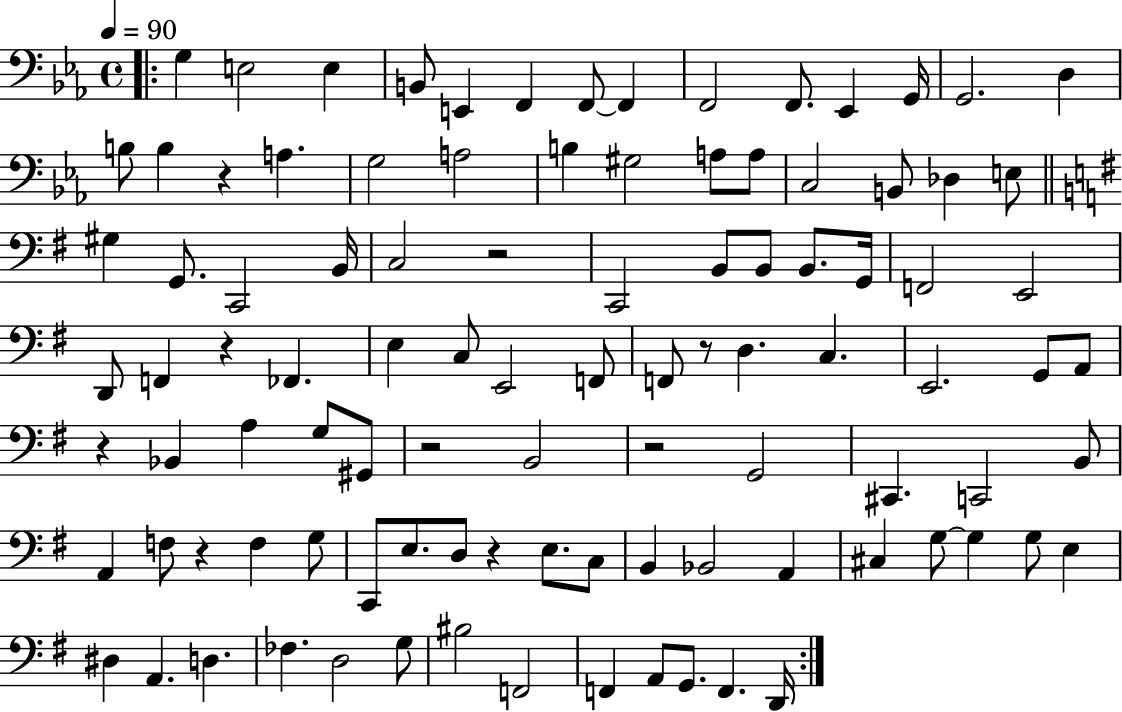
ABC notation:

X:1
T:
M:C
L:1/8
Q:1/4=90
K:Eb clef=bass
|: G,2 =E,4 =E,2 | =B,, =E,,2 F,,2 F,,- F,,2 | F,,4 F,,3/2 E,,2 G,,/2 | G,,6 D,2 |
=B, =B,2 z2 =A,3 | G,4 =A,4 | =B,2 ^G,4 =A, =A, | C,4 =B,, _D,2 =E, ||
K:Em clef=bass
^G,2 =G,,3/2 C,,4 B,,/2 | C,4 z4 | C,,4 B,, B,, B,,3/2 G,,/2 | =F,,4 E,,4 |
D,, =F,,2 z2 _F,,3 | E,2 C, E,,4 =F,, | =F,, z D,3 C,3 | E,,6 G,, A,, |
z2 _B,,2 A,2 G, ^G,, | z4 B,,4 | z4 G,,4 | ^C,,3 =C,,4 B,, |
A,,2 =F, z2 =F,2 G, | C,, E,3/2 D, z2 E,3/2 C, | B,,2 _B,,4 A,,2 | ^C,2 G,- G,2 G, E,2 |
^D,2 A,,3 =D,3 | _F,3 D,4 G, | ^B,4 =F,,4 | =F,,2 A,, G,,3/2 =F,,3 D,,/2 :|